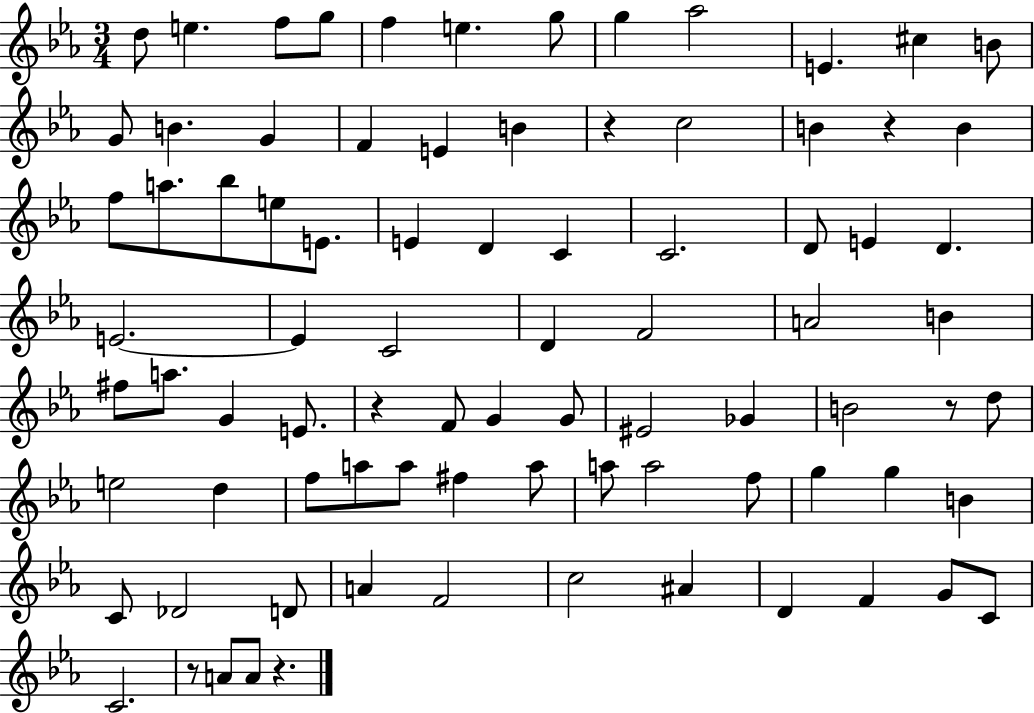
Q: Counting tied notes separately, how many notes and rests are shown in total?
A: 84